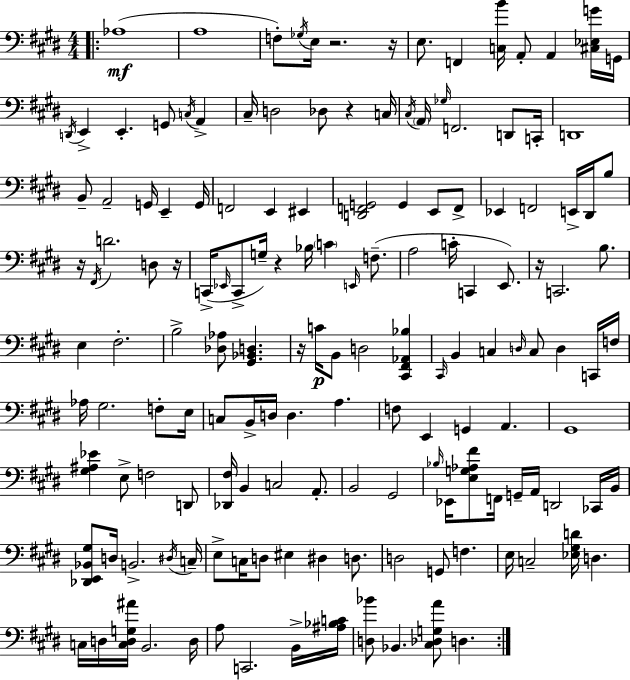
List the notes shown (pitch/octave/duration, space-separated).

Ab3/w A3/w F3/e {Gb3/s} E3/s R/h. R/s E3/e. F2/q [C3,B4]/s A2/e A2/q [C#3,Eb3,G4]/s G2/s {D2/s} E2/q E2/q. G2/e {C3/s} A2/q C#3/s D3/h Db3/e R/q C3/s {C#3/s} A2/s {Gb3/s} F2/h. D2/e C2/s D2/w B2/e A2/h G2/s E2/q G2/s F2/h E2/q E#2/q [D2,F2,G2]/h G2/q E2/e F2/e Eb2/q F2/h E2/s D#2/s B3/e R/s {F#2/s} D4/h. D3/e R/s C2/s {Eb2/s} C2/e G3/s R/q Bb3/s C4/q {E2/s} F3/e. A3/h C4/s C2/q E2/e. R/s C2/h. B3/e. E3/q F#3/h. B3/h [Db3,Ab3]/e [G#2,Bb2,D3]/q. R/s C4/s B2/e D3/h [C#2,F#2,Ab2,Bb3]/q {C#2/s} B2/q C3/q {D3/s} C3/e D3/q C2/s F3/s Ab3/s G#3/h. F3/e E3/s C3/e B2/s D3/s D3/q. A3/q. F3/e E2/q G2/q A2/q. G#2/w [G#3,A#3,Eb4]/q E3/e F3/h D2/e [Db2,F#3]/s B2/q C3/h A2/e. B2/h G#2/h {Bb3/s} Eb2/s [E3,G3,Ab3,F#4]/e F2/s G2/s A2/s D2/h Cb2/s B2/s [Db2,E2,Bb2,G#3]/e D3/s B2/h. {D#3/s} C3/s E3/e C3/s D3/e E#3/q D#3/q D3/e. D3/h G2/e F3/q. E3/s C3/h [Eb3,G#3,D4]/s D3/q. C3/s D3/s [C3,D3,G3,A#4]/s B2/h. D3/s A3/e C2/h. B2/s [A#3,Bb3,C4]/s [D3,Bb4]/e Bb2/q. [C#3,Db3,G3,A4]/e D3/q.